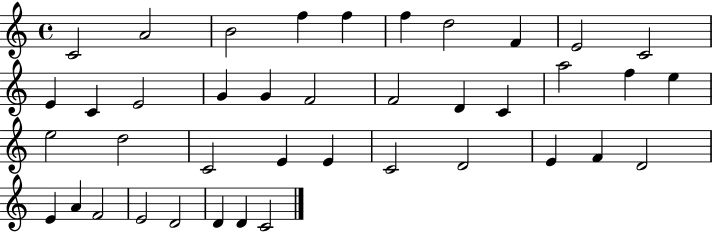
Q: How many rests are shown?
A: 0